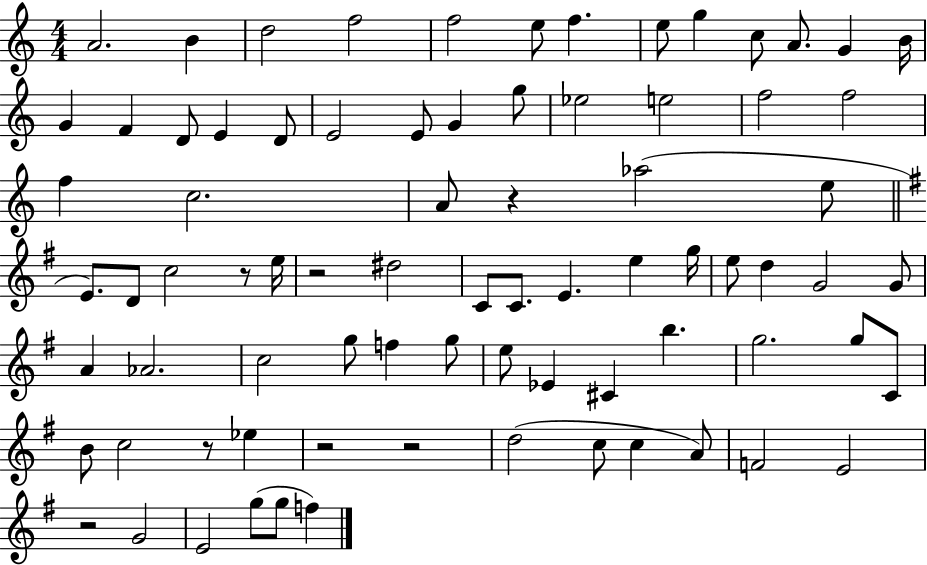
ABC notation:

X:1
T:
M:4/4
L:1/8
K:C
A6 B2 | d4 f4 | f4 e f3 | e g2 c A3/2 G2 B/2 |
G2 F2 D E2 D | E4 E G2 g | _e4 =e4 | f4 f4 |
f2 c6 | A z2 (_a4 e ||
K:Em
E3/2) D c4 z e/2 | z4 ^d4 | C C3/2 E3 e2 g/2 | e d2 G4 G |
A2 _A6 | c4 g =f2 g | e _E2 ^C2 b3 | g6 g C |
B c4 z _e2 | z4 z4 | (d4 c c2 A) | =F4 E4 |
z4 G4 | E4 (g g =f2) |]